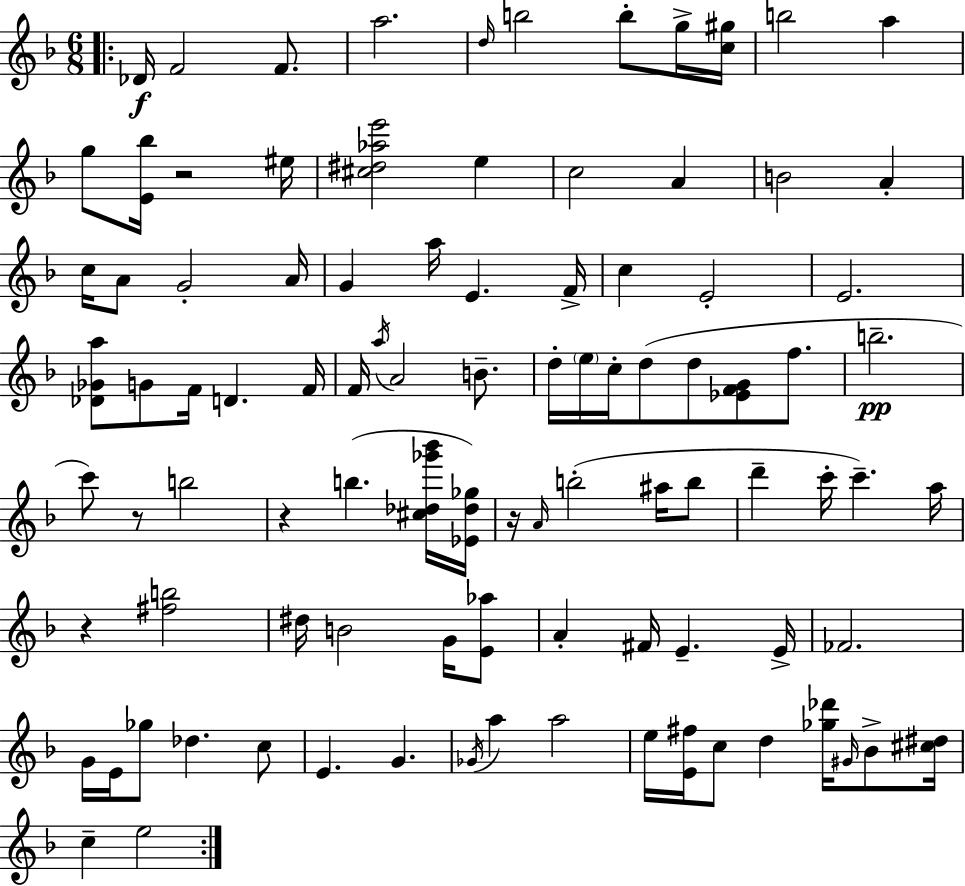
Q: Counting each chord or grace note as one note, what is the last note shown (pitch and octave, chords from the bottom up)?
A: E5